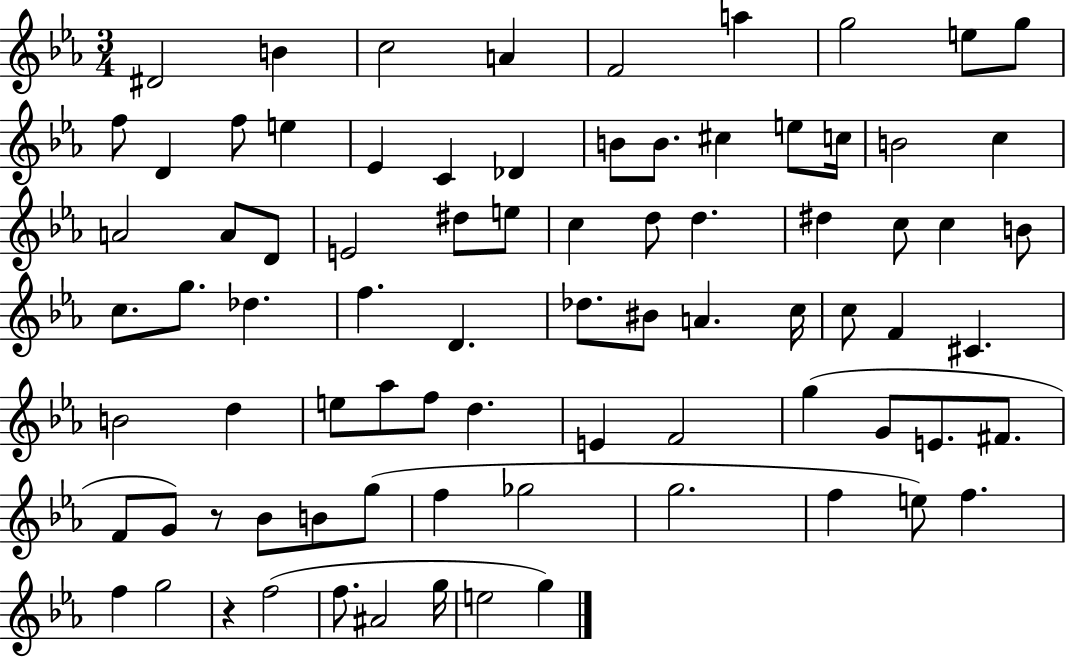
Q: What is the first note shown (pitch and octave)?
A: D#4